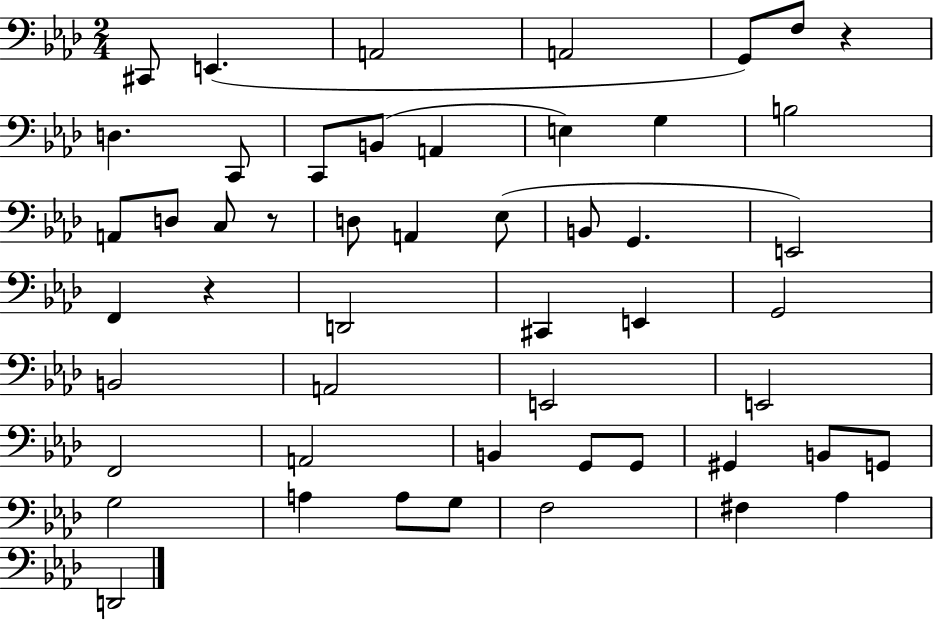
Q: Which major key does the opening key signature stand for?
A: Ab major